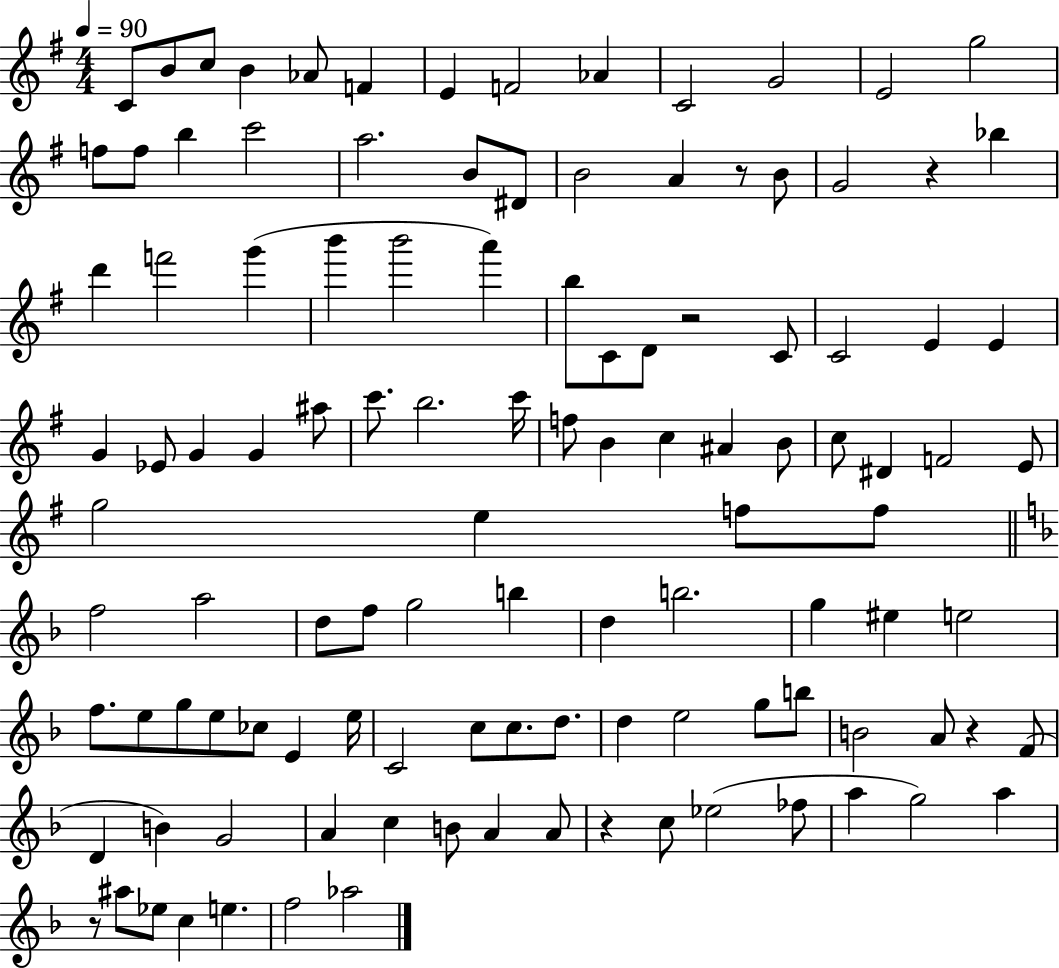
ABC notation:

X:1
T:
M:4/4
L:1/8
Q:1/4=90
K:G
C B c B2 _A =F2 | E2 =F4 _A2 | C4 G4 | E4 g4 |
=f =f b2 c'4 | a6 B ^D | B4 A2 z B | G4 z2 _b2 |
d'2 =f'4 (g'2 | b'2 b'4 a'2) | b C D z4 C | C4 E2 E2 |
G2 _E G2 G2 ^a | c'3/2 b6 c'/2 | =f B2 c2 ^A2 B | c ^D2 =F4 E |
g4 e2 =f =f ||
K:F
f4 a4 | d f g4 =b2 | d2 =b6 | g2 ^e2 =e4 |
f3/2 e g e _c E2 e/2 | C4 c c3/2 d3/2 | d2 e4 g =b | =B4 A z2 (F |
D2 =B2) G4 | A2 c2 =B A2 A | z2 c (_e4 _f | a2 g4) a2 |
z ^a _e c2 =e3 | f4 _a4 |]